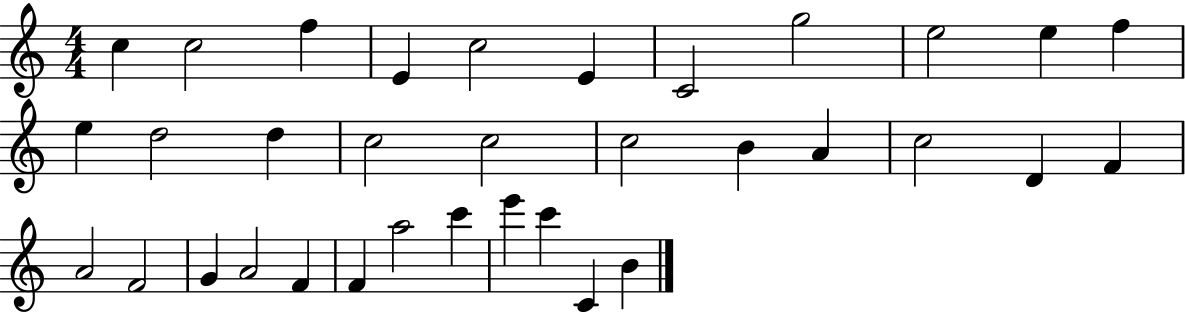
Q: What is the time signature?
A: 4/4